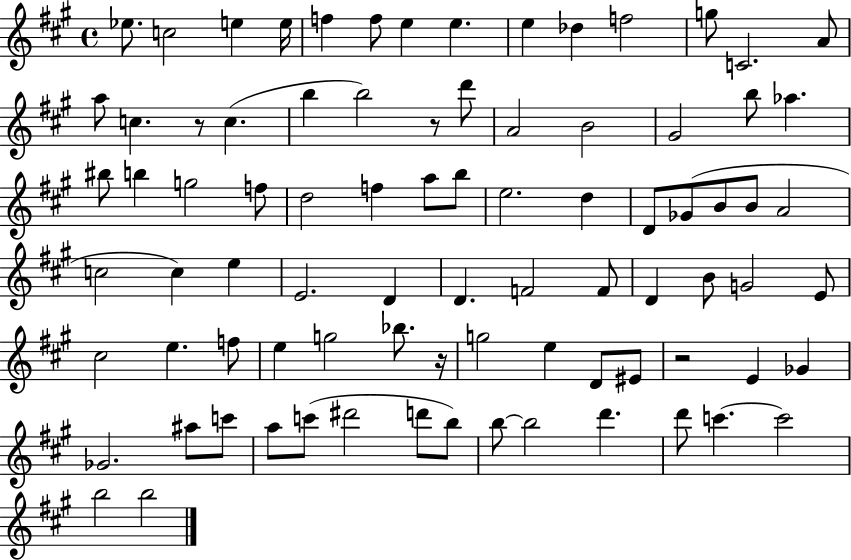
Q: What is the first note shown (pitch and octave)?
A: Eb5